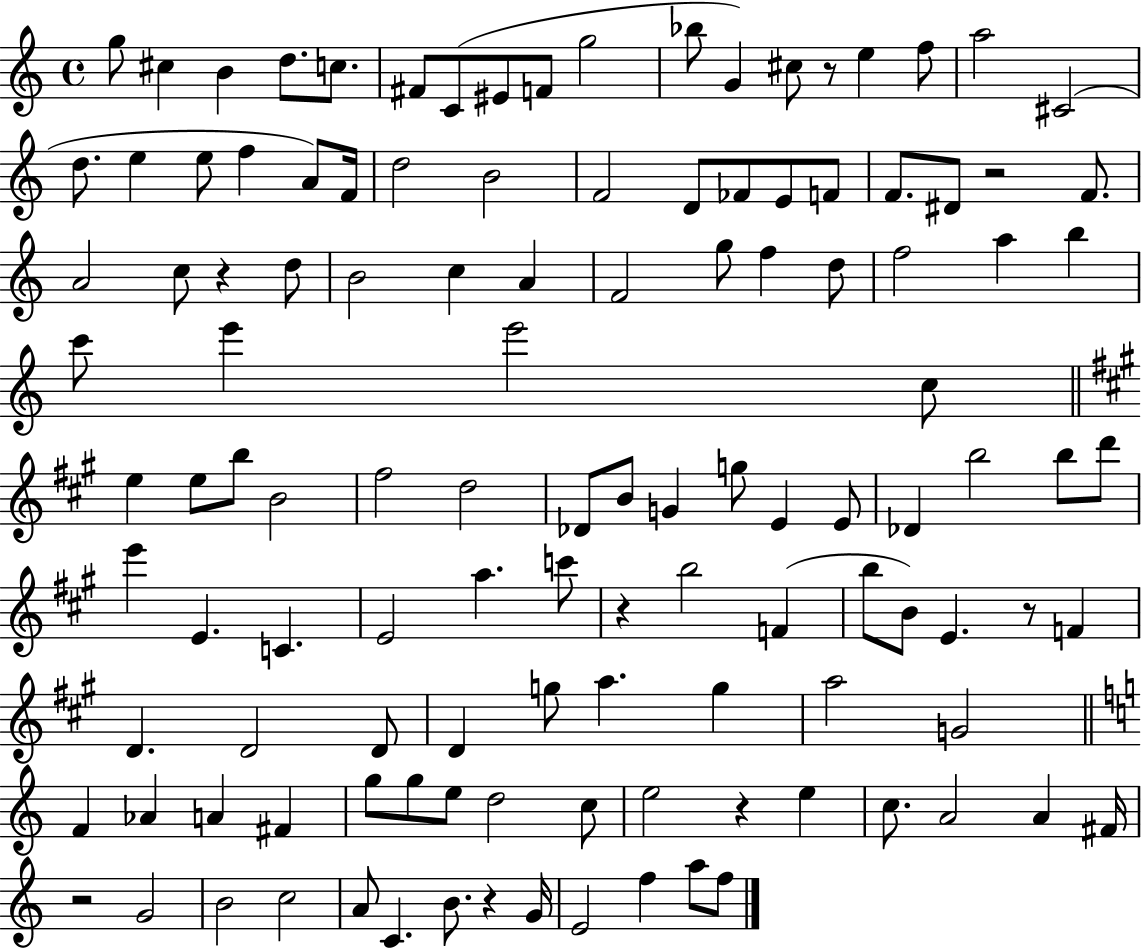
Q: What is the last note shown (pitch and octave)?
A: F5